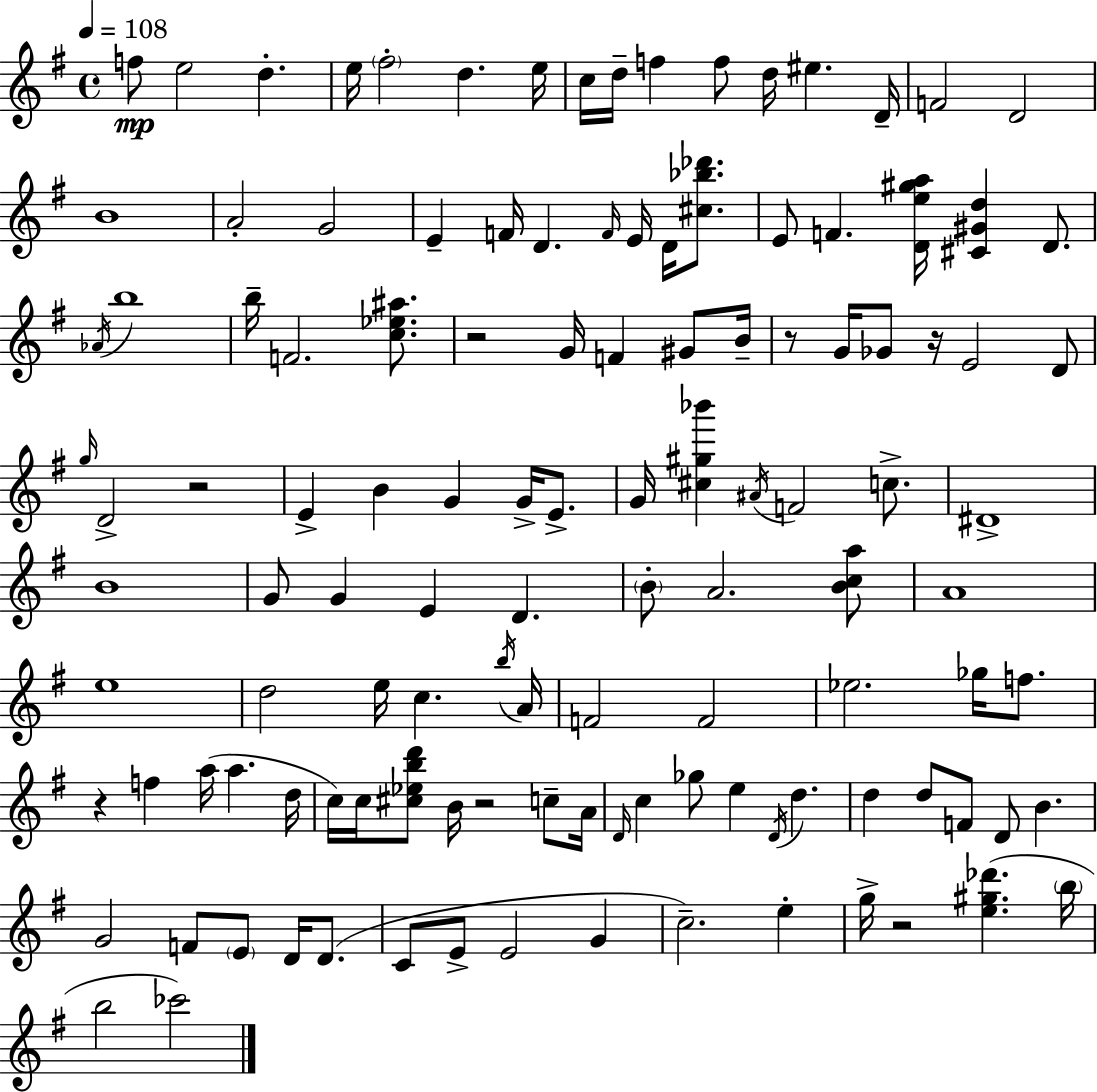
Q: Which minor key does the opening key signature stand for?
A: E minor